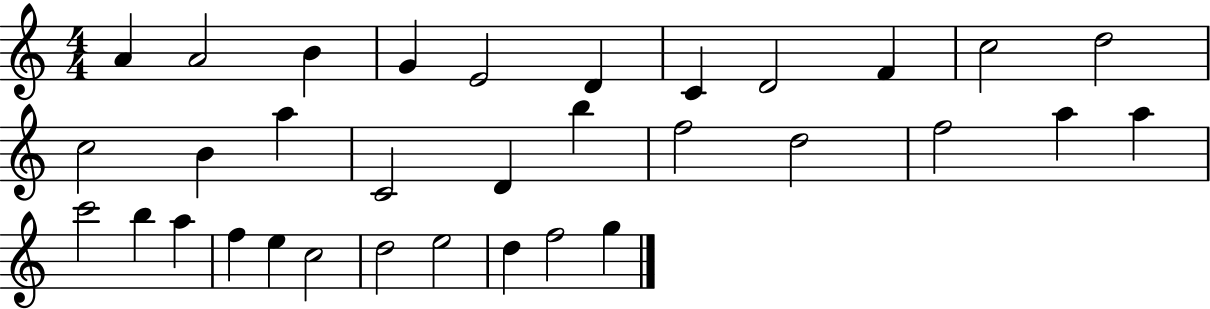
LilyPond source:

{
  \clef treble
  \numericTimeSignature
  \time 4/4
  \key c \major
  a'4 a'2 b'4 | g'4 e'2 d'4 | c'4 d'2 f'4 | c''2 d''2 | \break c''2 b'4 a''4 | c'2 d'4 b''4 | f''2 d''2 | f''2 a''4 a''4 | \break c'''2 b''4 a''4 | f''4 e''4 c''2 | d''2 e''2 | d''4 f''2 g''4 | \break \bar "|."
}